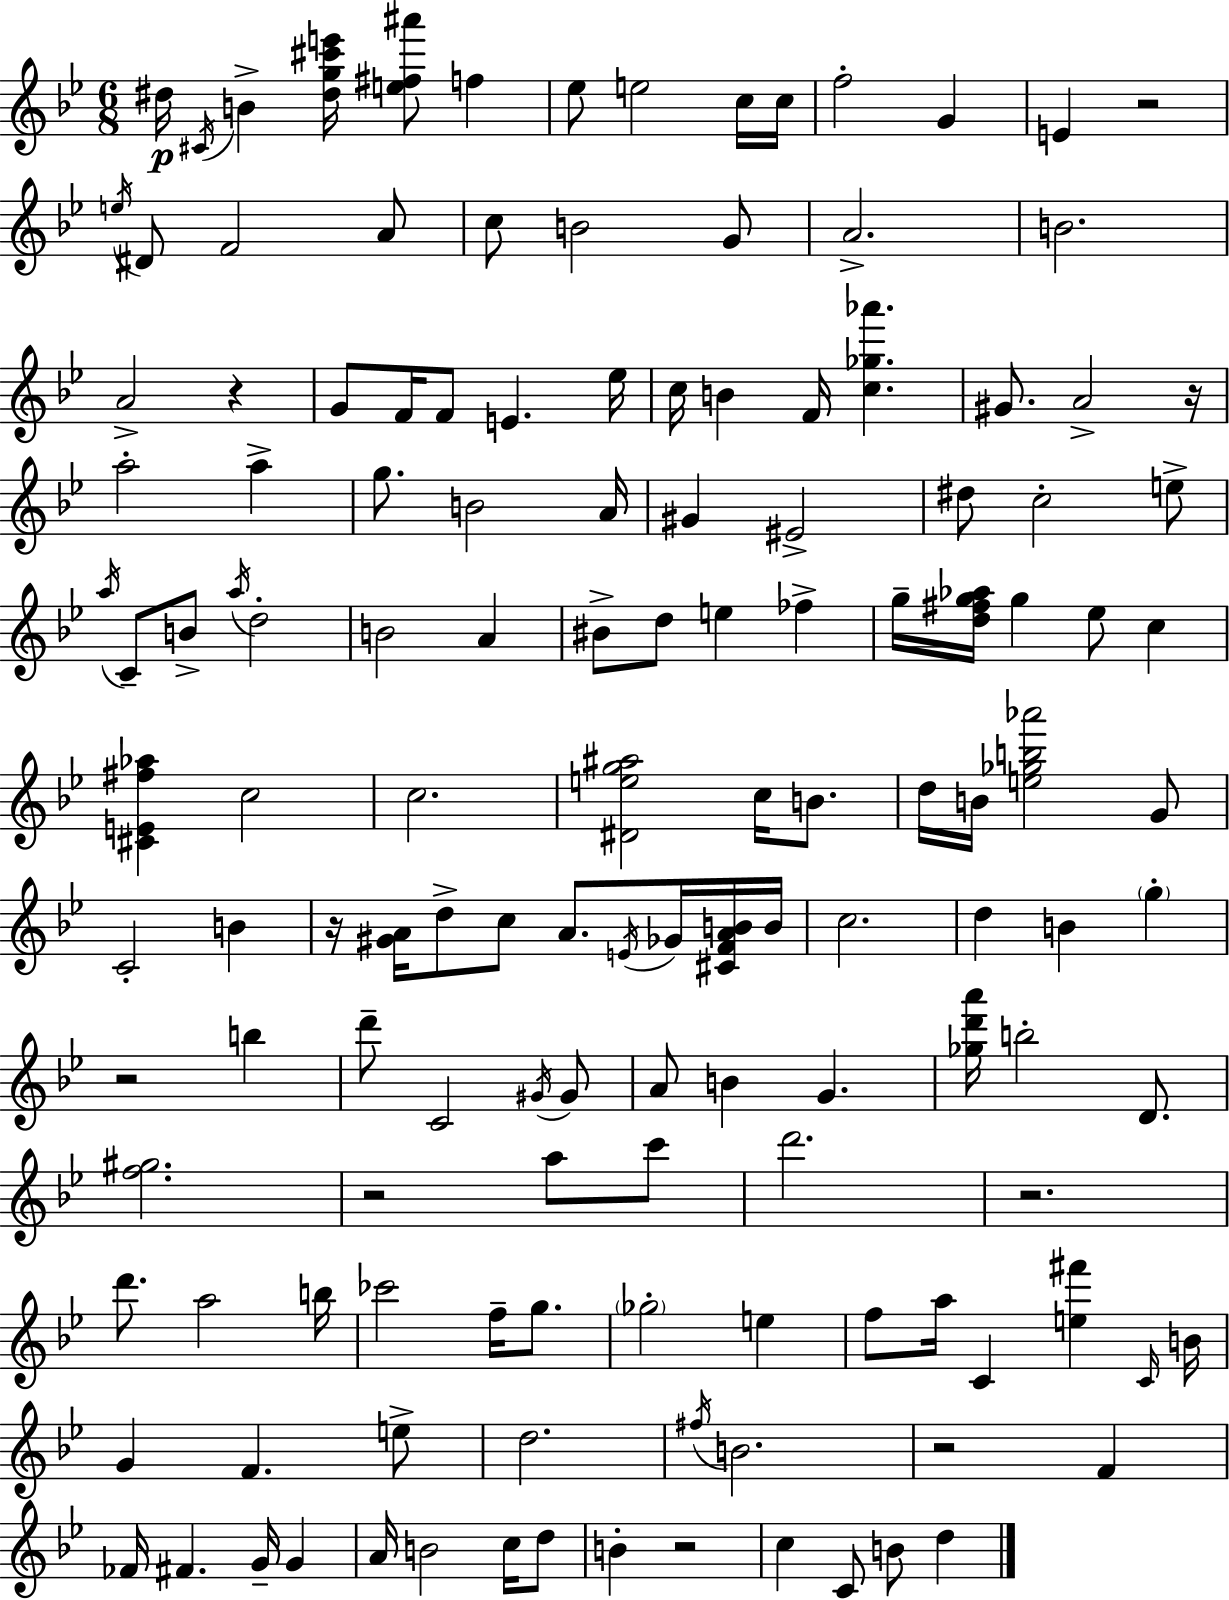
X:1
T:
M:6/8
L:1/8
K:Gm
!p!^d/2 {/^C/2} !accent!=B2 [^dg^c'=e']/2 [=e^f^a'] =f2 | e =e4 c/2 c/2 | .f4 G2 | =E2 z4 |
{/=e/2} ^D F4 A | c =B4 G | !accent!A6 | =B6 |
!accent!A4 z2 | G F/2 F =E3 _e/2 | c/2 =B2 F/2 [c_g_a']3 | ^G3/2 !accent!A4 z/2 |
.a4 !accent!a2 | g3/2 =B4 A/2 | ^G2 !accent!^E4 | ^d .c4 !accent!=e |
{/a/2} !tenuto!C !accent!=B {/a/2} .d4 | =B4 A2 | !accent!^B d =e2 !accent!_f2 | !tenuto!g/2 [d^fg_a]/2 g2 e c2 |
[^C=E^f_a]2 =c4 | c6 | [^D=eg^a]4 c/2 =B3/2 | d/2 =B/2 [=e_g=b_a']4 =G |
.C4 =B2 | z/2 [^GA]/2 !accent!d c A3/2 {/=E/2} _G/2 [^CFA=B]/2 =B/2 | c6 | d2 =B2 .g2 |
z4 =b2 | !tenuto!d' C4 {/^G/2} ^G | A =B2 G3 | [_gd'a']/2 .=b4 D3/2 |
[f^g]6 | z4 a c' | d'6 | z6 |
d'3/2 a4 =b/2 | _c'4 !tenuto!f/2 g3/2 | ._g4 =e2 | f a/2 C2 [=e^f']2 {C/2} =B/2 |
G2 F3 !accent!=e | d6 | {/^f/2} =B6 | z4 F2 |
_F/2 ^F3 !tenuto!G/2 G2 | A/2 =B4 c/2 d | .=B2 z4 | c2 C =B d2 |]